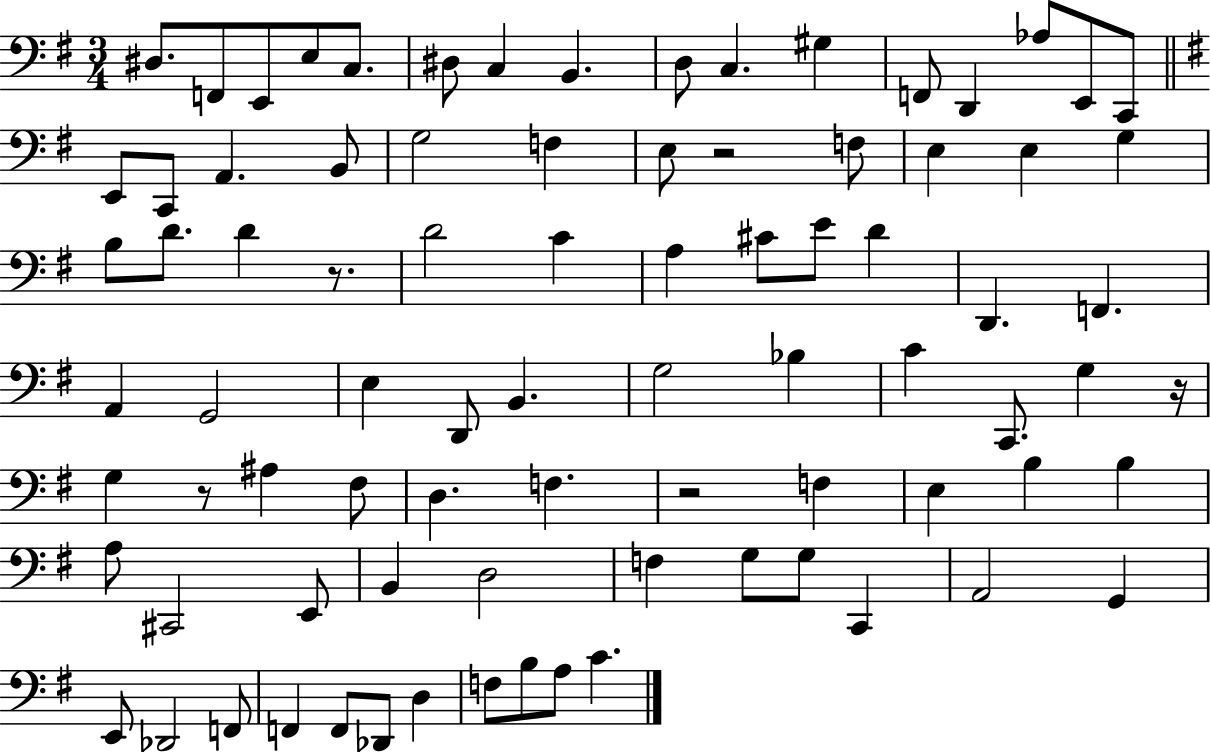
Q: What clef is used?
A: bass